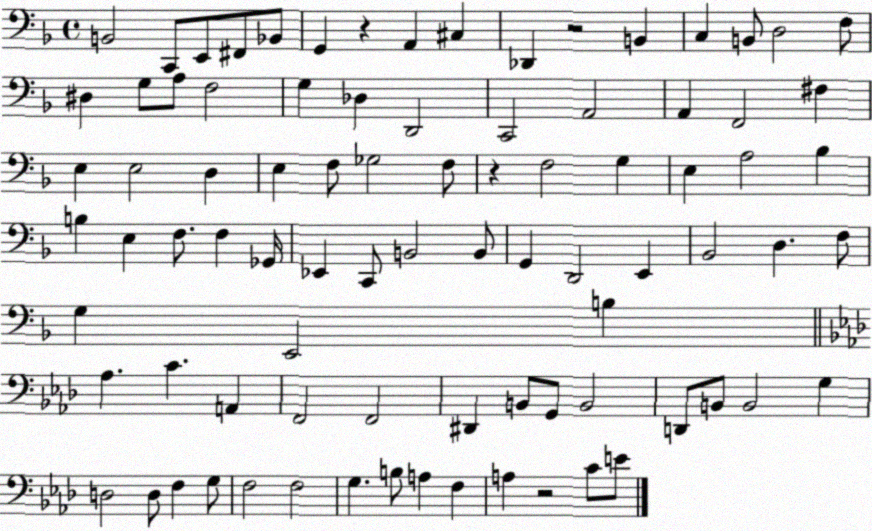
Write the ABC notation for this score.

X:1
T:
M:C
L:1/8
K:F clef=bass
=B,,4 C,, E,, ^F,, _B,, | G,,2 z2 A,,2 ^C,2 | _D,,2 z4 =B,,2 | C,2 =B,, D,4 F, |
^D,2 G, A, F,4 | G,2 _D,2 =D,,4 | C,,4 A,,4 | A,,2 F,,4 ^F,2 |
E,2 E,4 D,2 | E,2 F, _G,4 F, | z2 F,4 G,2 | E,2 A,4 B,2 |
=B,2 E,2 F,3/2 F,2 _G,,/2 | _E,,2 C,, =B,,4 =B,, | G,,2 D,,4 E,,2 | B,,4 D,3 F, |
G,2 E,,4 =B,2 ||
K:Ab clef=bass
A,3 C3 =A,,2 | F,,4 F,,4 | ^D,,2 =B,, G,, =B,,4 | =D,, =B,, =B,,4 G,2 |
=D,4 =D, F,2 G, | F,4 F,4 | G,3 =B, =A,2 F,2 | =A,2 z4 C =E |]